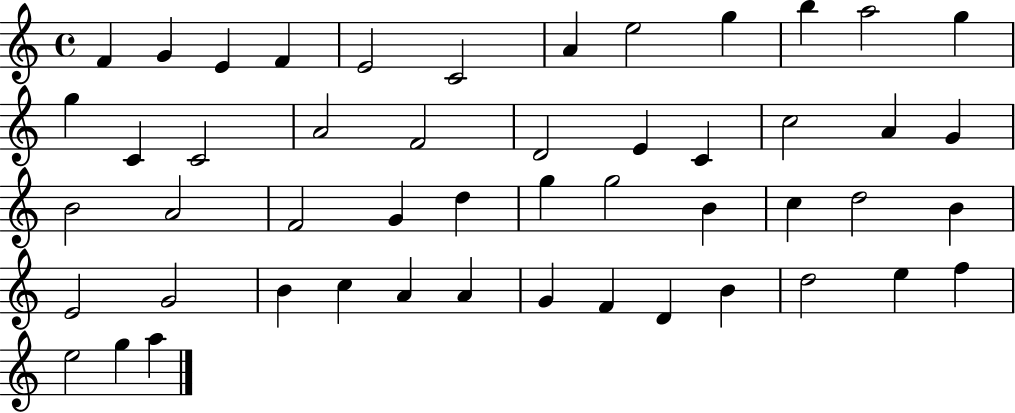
F4/q G4/q E4/q F4/q E4/h C4/h A4/q E5/h G5/q B5/q A5/h G5/q G5/q C4/q C4/h A4/h F4/h D4/h E4/q C4/q C5/h A4/q G4/q B4/h A4/h F4/h G4/q D5/q G5/q G5/h B4/q C5/q D5/h B4/q E4/h G4/h B4/q C5/q A4/q A4/q G4/q F4/q D4/q B4/q D5/h E5/q F5/q E5/h G5/q A5/q